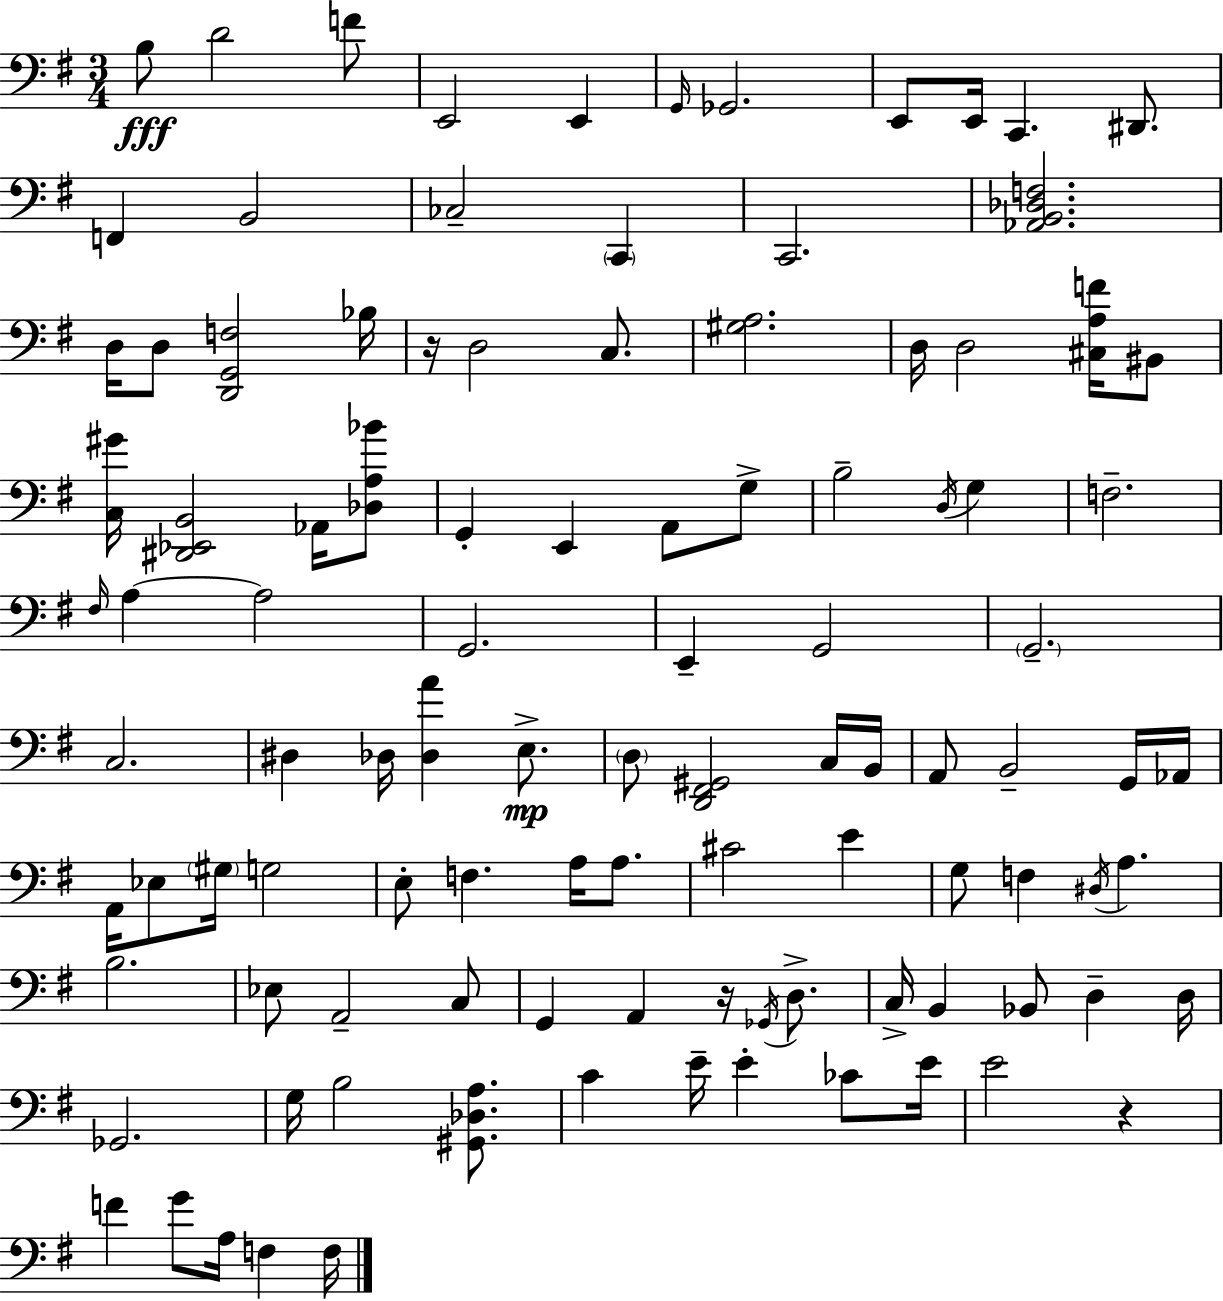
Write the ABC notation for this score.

X:1
T:
M:3/4
L:1/8
K:Em clef=bass
!fff!B, D4 =F | E,,4 E,,2 | {G,,/2} _G,,6 | E,, E,,/2 C,,3 ^D,,3/2 |
=F,,2 B,,4 | !tenuto!_C,4 =C,,2 | C,,6 | [_A,,B,,_D,=F,]6 |
D,/2 D, [D,,G,,=F,]4 _B,/2 | z/2 D,4 C,3/2 | [^G,A,]6 | D,/2 D,4 [^C,A,=F]/2 ^B,, |
[C,^G]/2 [^D,,_E,,B,,]4 _A,,/2 [_D,=A,_B] | .G,,2 E,,2 A,, !accent!G, | !tenuto!B,4 {/D,/2} G,2 | !tenuto!=F,6 |
{F,/2} A,2- A,4 | G,,6 | !tenuto!E,,2 G,,4 | !tenuto!G,,6 |
C,6 | ^D,2 _D,/2 [_D,A]2 !mp!!accent!E,3/2 | D, [D,,F,,^G,,]4 C,/2 B,,/2 | A,, !tenuto!B,,4 G,,/2 _A,,/2 |
A,,/2 _E, ^G,/2 =G,4 | .E, =F,3 A,/2 A,3/2 | ^C4 E2 | G, =F,2 {/^D,/2} A,3 |
B,6 | _E, !tenuto!A,,4 C, | G,,2 A,,2 z/2 {/_G,,/2} !accent!D,3/2 | !accent!C,/2 B,,2 _B,, !tenuto!D,2 D,/2 |
_G,,6 | G,/2 B,4 [^G,,_D,A,]3/2 | C2 !tenuto!E/2 .E2 _C E/2 | E4 z2 |
=F2 G A,/2 =F,2 =F,/2 |]